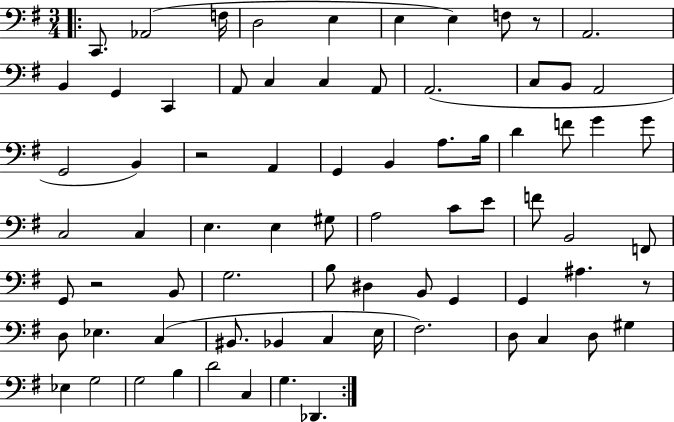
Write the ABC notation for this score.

X:1
T:
M:3/4
L:1/8
K:G clef=bass
|: C,,3/2 (_A,,4 =F,/2 | D,4 E,2 | E,2 E,2) =F, z | A,,6 |
B,,2 G,,2 C,,2 | A,, C,2 C,2 A,, | (A,,6 | C, B,, A,,4 |
G,,4 B,,2) | z4 A,,2 | G,,2 B,,2 A,3/2 B,/2 | D2 =F G2 G |
C,4 C,2 | E,3 E,2 ^G, | A,4 C E | =F B,,4 =F,, |
G,, z4 B,, | G,6 | B, ^D,2 B,, G,,2 | G,,2 ^A,3 z |
D, _E,3 (C,2 | ^B,,3/2 _B,,2 C,2 E,/2 | F,6) | D, C,2 D, ^G,2 |
_E,2 G,4 | G,4 B,2 | D4 C,2 | G,3 _D,,3 :|